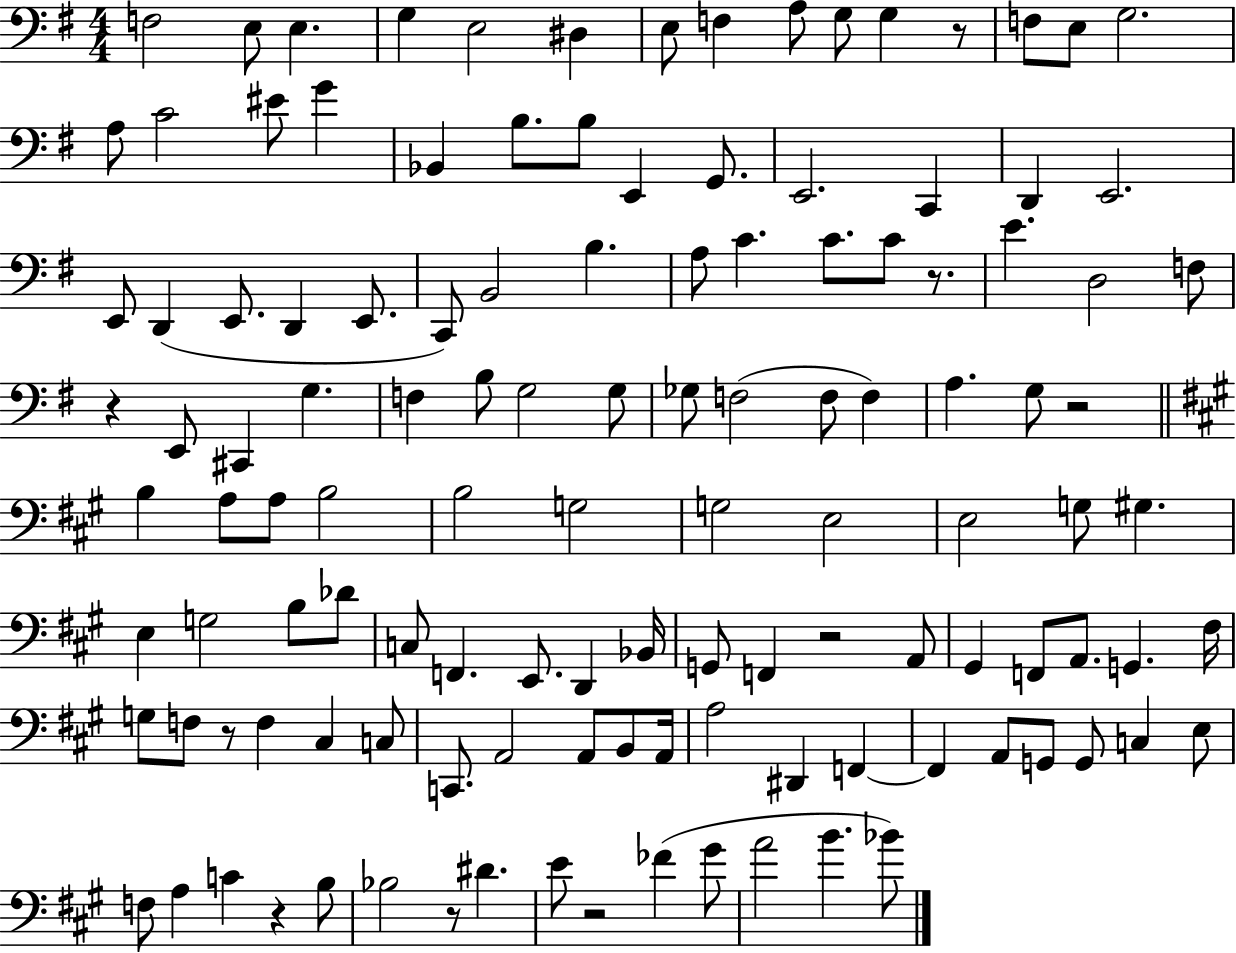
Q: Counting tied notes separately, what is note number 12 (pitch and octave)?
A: F3